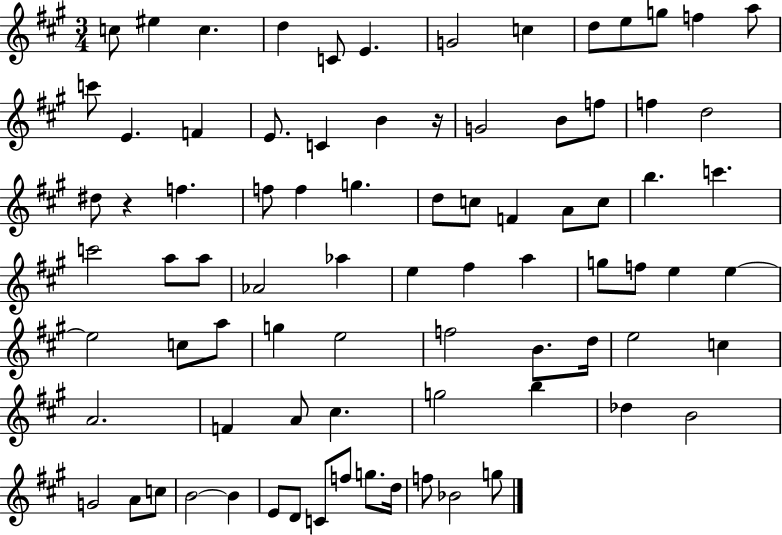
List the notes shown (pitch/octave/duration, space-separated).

C5/e E#5/q C5/q. D5/q C4/e E4/q. G4/h C5/q D5/e E5/e G5/e F5/q A5/e C6/e E4/q. F4/q E4/e. C4/q B4/q R/s G4/h B4/e F5/e F5/q D5/h D#5/e R/q F5/q. F5/e F5/q G5/q. D5/e C5/e F4/q A4/e C5/e B5/q. C6/q. C6/h A5/e A5/e Ab4/h Ab5/q E5/q F#5/q A5/q G5/e F5/e E5/q E5/q E5/h C5/e A5/e G5/q E5/h F5/h B4/e. D5/s E5/h C5/q A4/h. F4/q A4/e C#5/q. G5/h B5/q Db5/q B4/h G4/h A4/e C5/e B4/h B4/q E4/e D4/e C4/e F5/e G5/e. D5/s F5/e Bb4/h G5/e